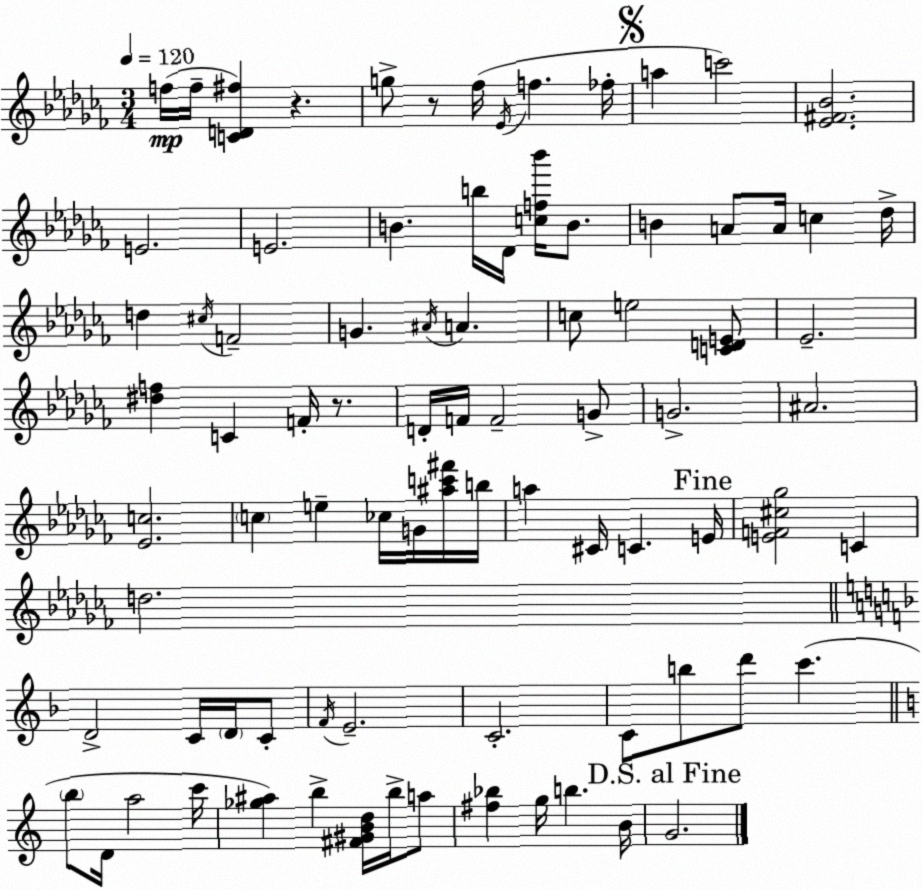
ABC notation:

X:1
T:
M:3/4
L:1/8
Q:1/4=120
K:Abm
(!mp!=f/2 !tenuto!=f/2 [=C=D^f]2) z3 | !accent!=g z (f/2 {/E/2} =f3 ._f/2 !segno!| =a2 =c'4) | [E^FB]6 |
=E6 | =E6 | =B3 =b/2 D/2 [=c=f_b']/2 =B3/2 | =B2 =A =A/2 =c2 !accent!d/2 |
=d2 {/^c/2} !tenuto!=F4 | =G3 {/^A/2} =A3 | =c =e4 [=C=D=E] | !tenuto!E6 |
[^d=f]2 =C2 .=F/2 z3/2 | .=D/2 =F/2 !tenuto!=F4 !accent!=G | !accent!=G6 | ^A6 |
[E=c]6 | =c2 !tenuto!=e2 _c/2 =G/2 [^a=c'^f']/2 =b/2 | =a2 ^C/2 =C3 =E/2 "^Fine"| [=E=F^cg]4 =C2 |
=d6 ||
K:F
!accent!D4 C/2 D/2 .C | {/F/2} !tenuto!E6 | .C6 | C =b d' (c'3 ||
K:C
b D/2 a4 c'/2 | [_g^a]2) !accent!b2 [^F^GBd]/2 !accent!b/2 =a | [^f_b]2 g/2 =b3 =B/2 | G6 "^D.S. al Fine"|]